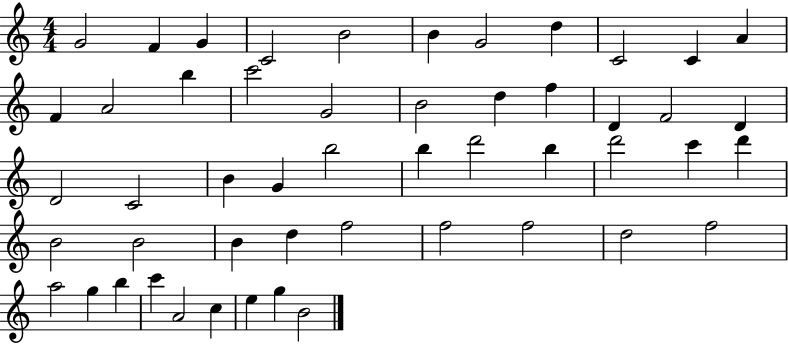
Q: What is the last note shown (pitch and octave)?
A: B4